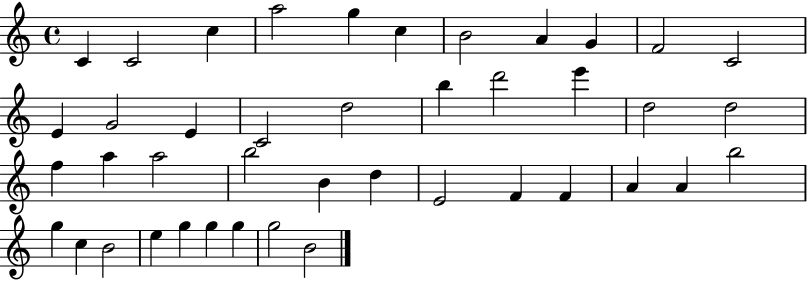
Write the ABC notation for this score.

X:1
T:
M:C
L:1/8
K:C
C2 C4 c2 | a4 g2 c2 | B4 A2 G2 | F4 C4 |
E2 G4 E2 | C4 d4 | b2 d'4 e'2 | d4 d4 |
f2 a2 a4 | b4 B2 d2 | E4 F2 F2 | A2 A2 b4 |
g2 c2 B4 | e2 g2 g2 g2 | g4 B4 |]